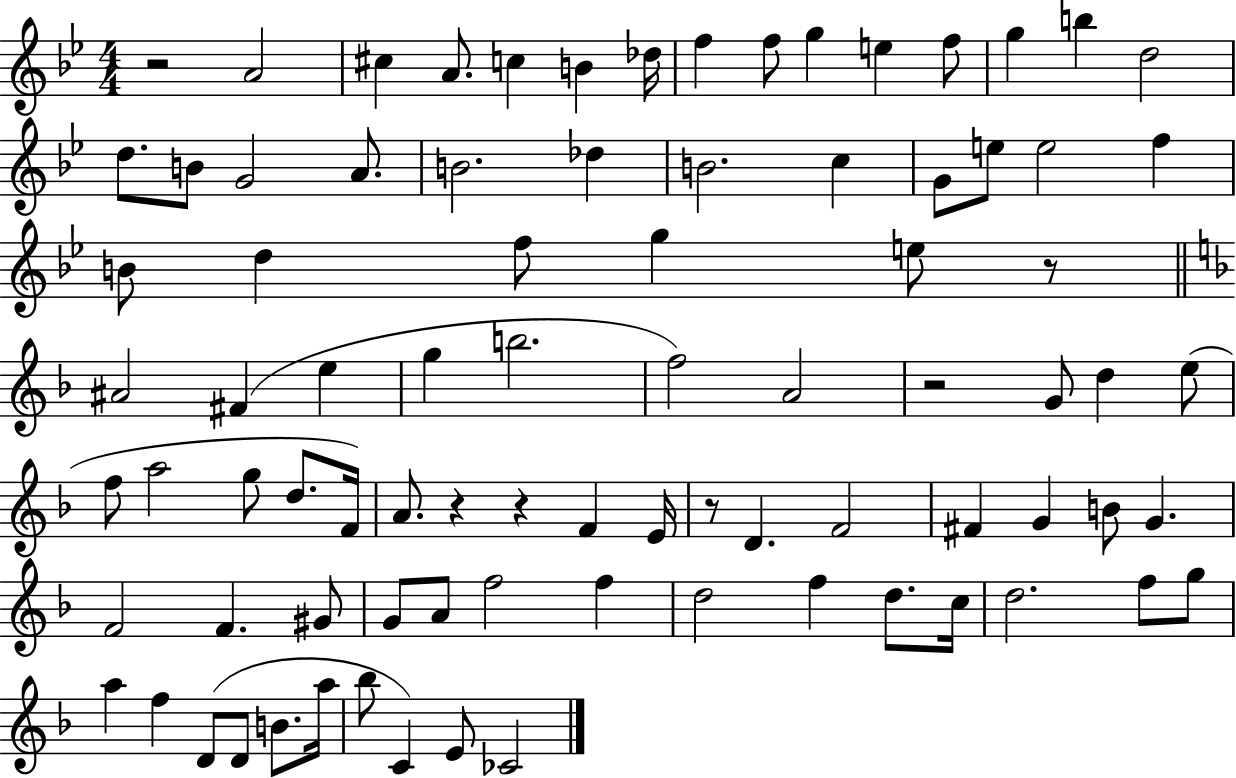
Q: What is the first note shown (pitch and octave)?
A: A4